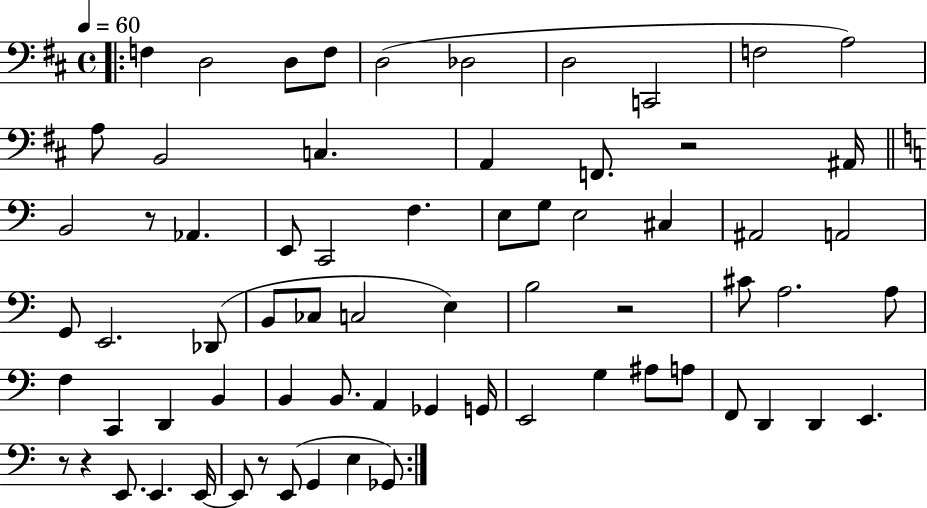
{
  \clef bass
  \time 4/4
  \defaultTimeSignature
  \key d \major
  \tempo 4 = 60
  \repeat volta 2 { \bar ".|:" f4 d2 d8 f8 | d2( des2 | d2 c,2 | f2 a2) | \break a8 b,2 c4. | a,4 f,8. r2 ais,16 | \bar "||" \break \key a \minor b,2 r8 aes,4. | e,8 c,2 f4. | e8 g8 e2 cis4 | ais,2 a,2 | \break g,8 e,2. des,8( | b,8 ces8 c2 e4) | b2 r2 | cis'8 a2. a8 | \break f4 c,4 d,4 b,4 | b,4 b,8. a,4 ges,4 g,16 | e,2 g4 ais8 a8 | f,8 d,4 d,4 e,4. | \break r8 r4 e,8. e,4. e,16~ | e,8 r8 e,8( g,4 e4 ges,8) | }
}